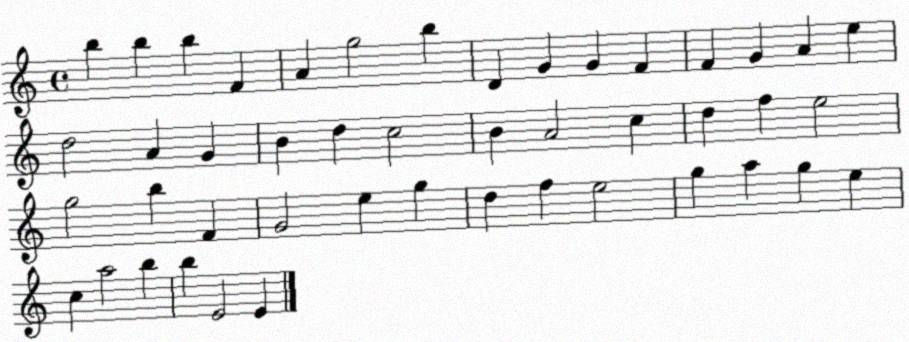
X:1
T:
M:C
L:1/8
K:C
b2 b2 b2 F2 | A2 g4 b2 | D2 G2 G2 F2 | F2 G2 A2 e2 |
d4 A2 G2 | B2 d2 c4 | B2 A4 c2 | d2 f2 e4 |
g4 b2 F2 | G4 e2 g2 | d2 f2 e4 | g2 a2 g2 e2 |
c2 a4 b2 | b2 E4 E2 |]